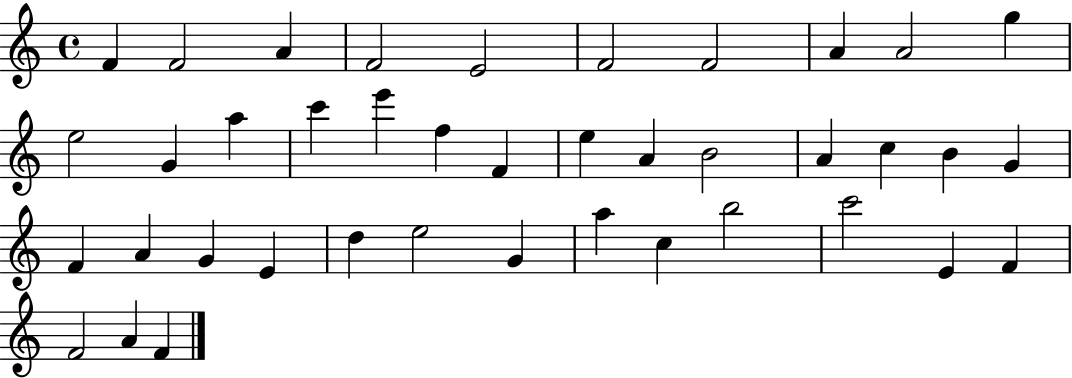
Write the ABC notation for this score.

X:1
T:
M:C
L:1/8
K:C
F2 F4 A2 | F4 E4 | F4 F4 | A2 A4 g2 |
e4 G2 a2 | c'2 e'2 f2 F2 | e2 A2 B4 | A2 c2 B2 G2 |
F2 A2 G2 E2 | d2 e4 G2 | a2 c2 b4 | c'4 E2 F2 |
F4 A2 F2 |]